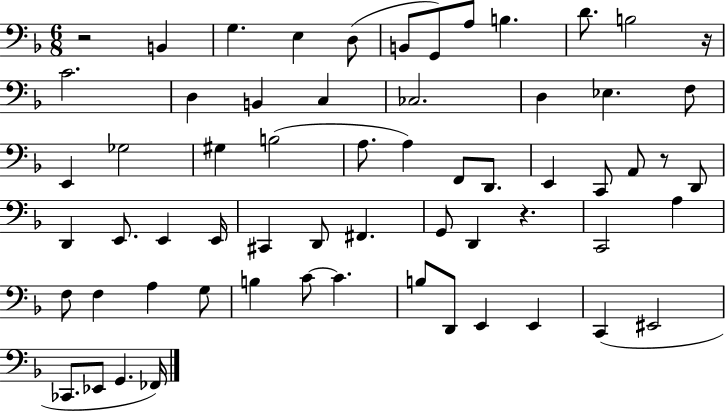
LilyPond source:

{
  \clef bass
  \numericTimeSignature
  \time 6/8
  \key f \major
  r2 b,4 | g4. e4 d8( | b,8 g,8) a8 b4. | d'8. b2 r16 | \break c'2. | d4 b,4 c4 | ces2. | d4 ees4. f8 | \break e,4 ges2 | gis4 b2( | a8. a4) f,8 d,8. | e,4 c,8 a,8 r8 d,8 | \break d,4 e,8. e,4 e,16 | cis,4 d,8 fis,4. | g,8 d,4 r4. | c,2 a4 | \break f8 f4 a4 g8 | b4 c'8~ c'4. | b8 d,8 e,4 e,4 | c,4( eis,2 | \break ces,8. ees,8 g,4. fes,16) | \bar "|."
}